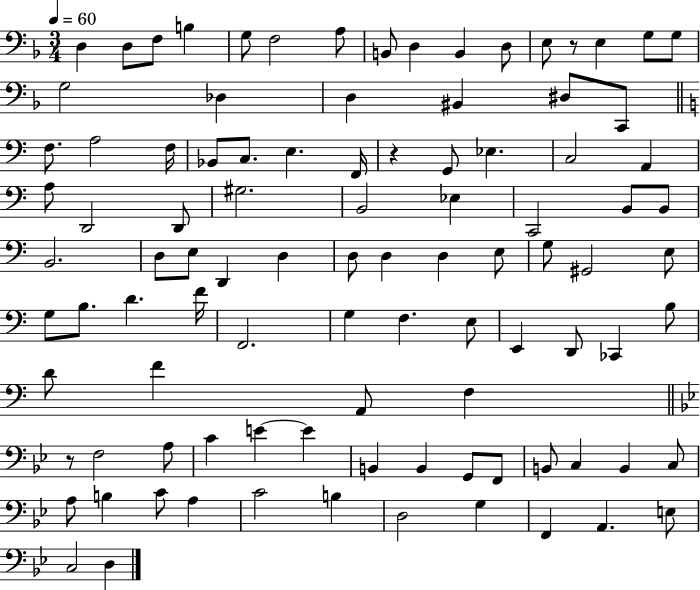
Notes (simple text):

D3/q D3/e F3/e B3/q G3/e F3/h A3/e B2/e D3/q B2/q D3/e E3/e R/e E3/q G3/e G3/e G3/h Db3/q D3/q B#2/q D#3/e C2/e F3/e. A3/h F3/s Bb2/e C3/e. E3/q. F2/s R/q G2/e Eb3/q. C3/h A2/q A3/e D2/h D2/e G#3/h. B2/h Eb3/q C2/h B2/e B2/e B2/h. D3/e E3/e D2/q D3/q D3/e D3/q D3/q E3/e G3/e G#2/h E3/e G3/e B3/e. D4/q. F4/s F2/h. G3/q F3/q. E3/e E2/q D2/e Cb2/q B3/e D4/e F4/q A2/e F3/q R/e F3/h A3/e C4/q E4/q E4/q B2/q B2/q G2/e F2/e B2/e C3/q B2/q C3/e A3/e B3/q C4/e A3/q C4/h B3/q D3/h G3/q F2/q A2/q. E3/e C3/h D3/q